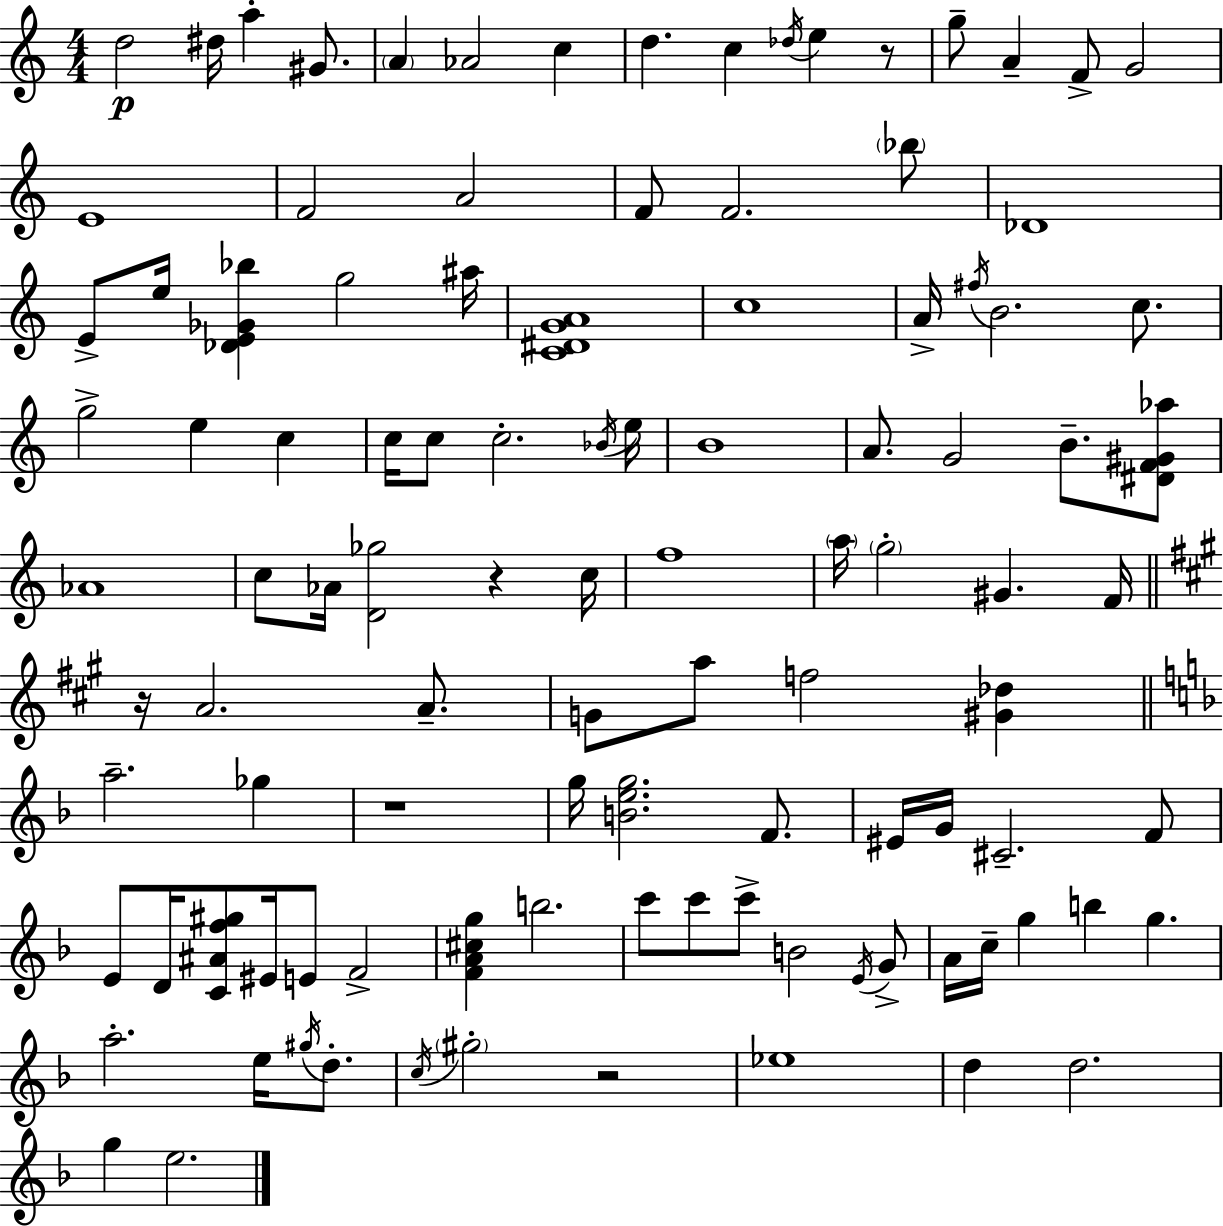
D5/h D#5/s A5/q G#4/e. A4/q Ab4/h C5/q D5/q. C5/q {Db5/s} E5/q R/e G5/e A4/q F4/e G4/h E4/w F4/h A4/h F4/e F4/h. Bb5/e Db4/w E4/e E5/s [Db4,E4,Gb4,Bb5]/q G5/h A#5/s [C4,D#4,G4,A4]/w C5/w A4/s {F#5/s} B4/h. C5/e. G5/h E5/q C5/q C5/s C5/e C5/h. {Bb4/s} E5/s B4/w A4/e. G4/h B4/e. [D#4,F4,G#4,Ab5]/e Ab4/w C5/e Ab4/s [D4,Gb5]/h R/q C5/s F5/w A5/s G5/h G#4/q. F4/s R/s A4/h. A4/e. G4/e A5/e F5/h [G#4,Db5]/q A5/h. Gb5/q R/w G5/s [B4,E5,G5]/h. F4/e. E#4/s G4/s C#4/h. F4/e E4/e D4/s [C4,A#4,F5,G#5]/e E#4/s E4/e F4/h [F4,A4,C#5,G5]/q B5/h. C6/e C6/e C6/e B4/h {E4/s} G4/e A4/s C5/s G5/q B5/q G5/q. A5/h. E5/s {G#5/s} D5/e. {C5/s} G#5/h R/h Eb5/w D5/q D5/h. G5/q E5/h.